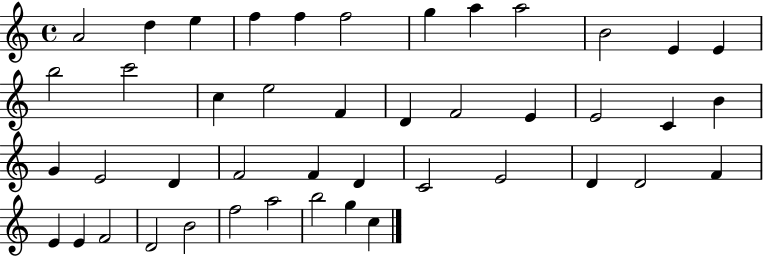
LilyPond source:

{
  \clef treble
  \time 4/4
  \defaultTimeSignature
  \key c \major
  a'2 d''4 e''4 | f''4 f''4 f''2 | g''4 a''4 a''2 | b'2 e'4 e'4 | \break b''2 c'''2 | c''4 e''2 f'4 | d'4 f'2 e'4 | e'2 c'4 b'4 | \break g'4 e'2 d'4 | f'2 f'4 d'4 | c'2 e'2 | d'4 d'2 f'4 | \break e'4 e'4 f'2 | d'2 b'2 | f''2 a''2 | b''2 g''4 c''4 | \break \bar "|."
}